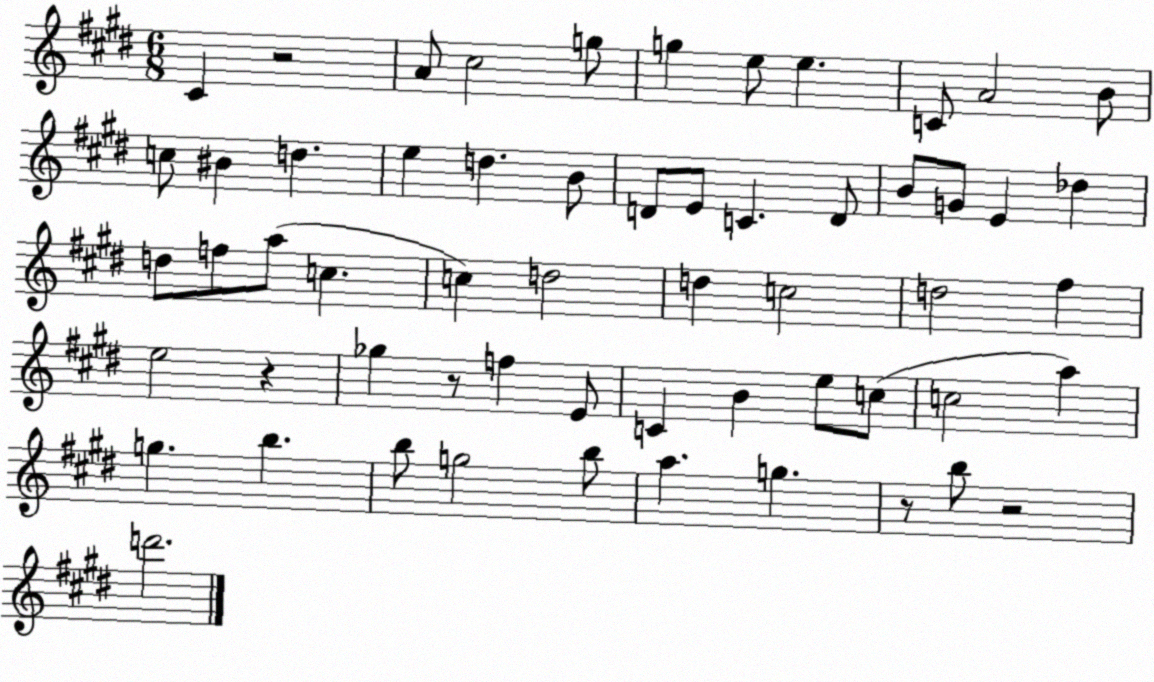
X:1
T:
M:6/8
L:1/8
K:E
C2 z4 | A c4 =g | =g2 e e3 | =C A4 B |
=c ^B2 =d3 | e2 =d3 B | =D E =C3 =D | B =G E2 _d2 |
=d =f (a =c3 | =c2) =d4 | =d2 =c4 | =d4 f2 |
e4 z2 | _g2 z =f2 E | =C2 B2 e (=c | =c4 a2) |
=g3 b3 | b =g4 b | a3 =g3 | z b z4 |
=d'6 |]